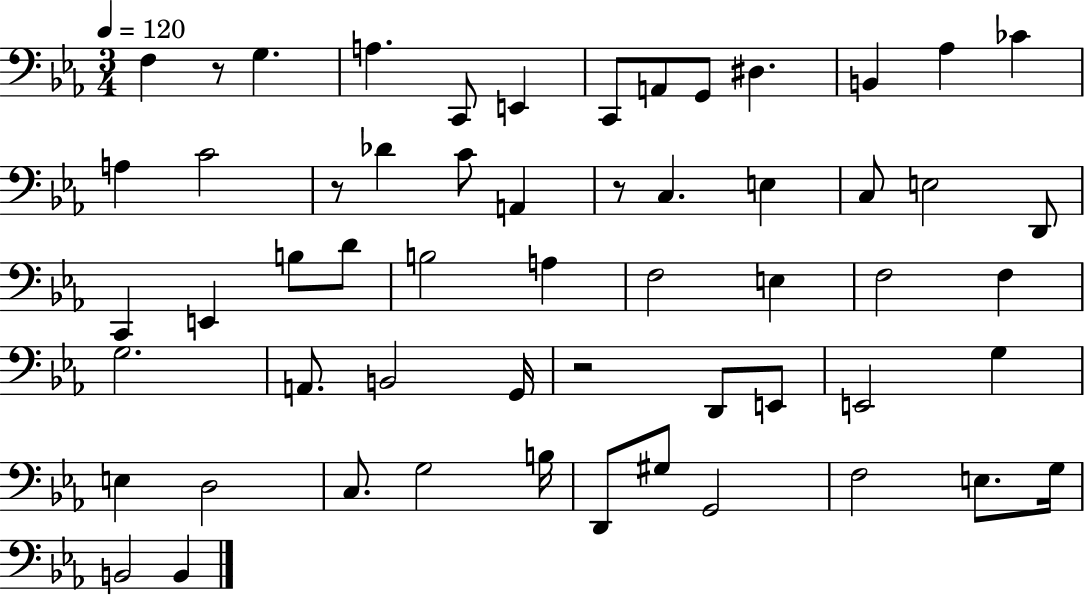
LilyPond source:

{
  \clef bass
  \numericTimeSignature
  \time 3/4
  \key ees \major
  \tempo 4 = 120
  f4 r8 g4. | a4. c,8 e,4 | c,8 a,8 g,8 dis4. | b,4 aes4 ces'4 | \break a4 c'2 | r8 des'4 c'8 a,4 | r8 c4. e4 | c8 e2 d,8 | \break c,4 e,4 b8 d'8 | b2 a4 | f2 e4 | f2 f4 | \break g2. | a,8. b,2 g,16 | r2 d,8 e,8 | e,2 g4 | \break e4 d2 | c8. g2 b16 | d,8 gis8 g,2 | f2 e8. g16 | \break b,2 b,4 | \bar "|."
}